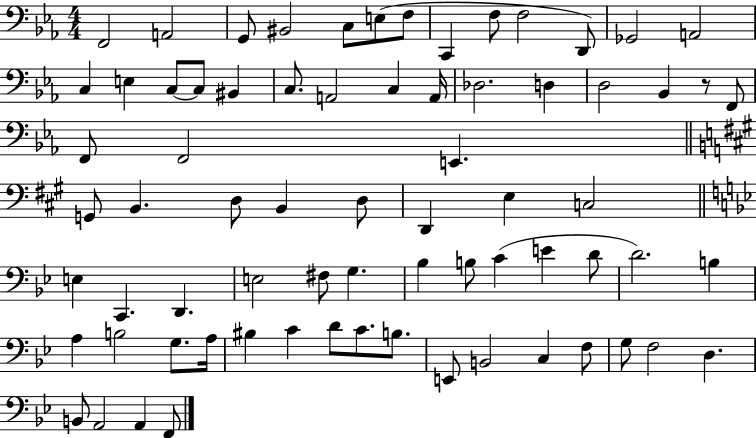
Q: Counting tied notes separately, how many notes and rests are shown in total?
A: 72